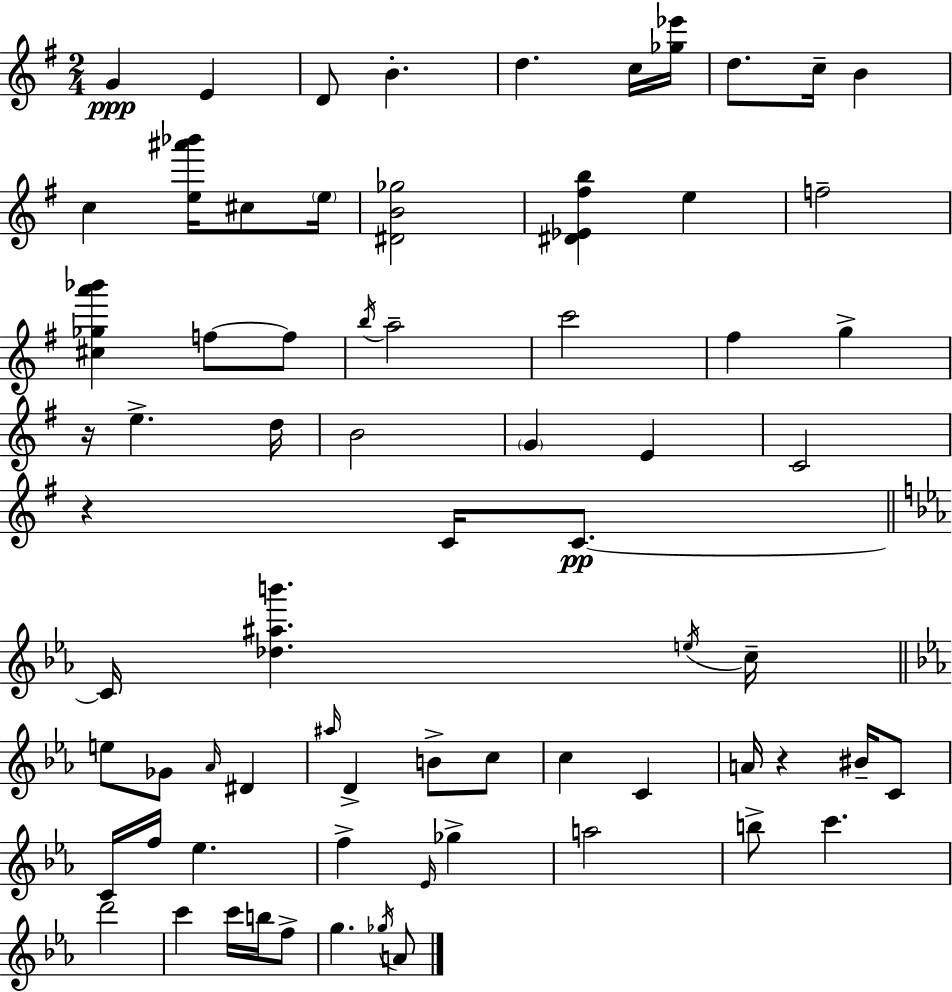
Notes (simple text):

G4/q E4/q D4/e B4/q. D5/q. C5/s [Gb5,Eb6]/s D5/e. C5/s B4/q C5/q [E5,A#6,Bb6]/s C#5/e E5/s [D#4,B4,Gb5]/h [D#4,Eb4,F#5,B5]/q E5/q F5/h [C#5,Gb5,A6,Bb6]/q F5/e F5/e {B5/s} A5/h C6/h F#5/q G5/q R/s E5/q. D5/s B4/h G4/q E4/q C4/h R/q C4/s C4/e. C4/s [Db5,A#5,B6]/q. {E5/s} C5/s E5/e Gb4/e {Ab4/s} D#4/q {A#5/s} D4/q B4/e C5/e C5/q C4/q A4/s R/q B#4/s C4/e C4/s F5/s Eb5/q. F5/q {Eb4/s} Gb5/q A5/h B5/e C6/q. D6/h C6/q C6/s B5/s F5/e G5/q. {Gb5/s} A4/e